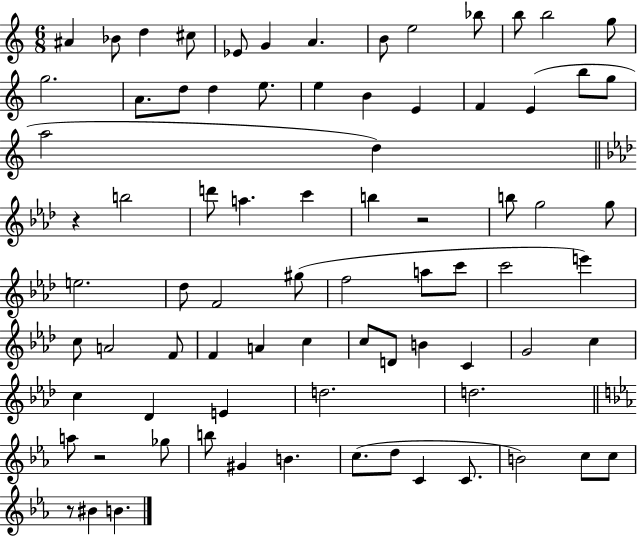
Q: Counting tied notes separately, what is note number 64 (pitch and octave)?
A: B5